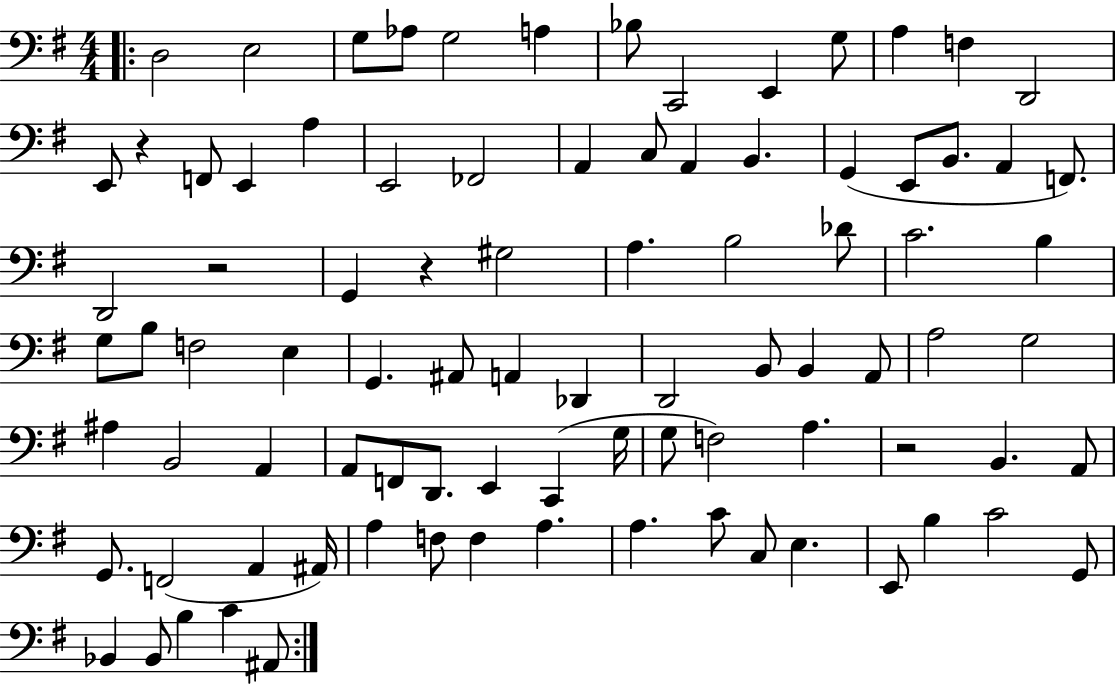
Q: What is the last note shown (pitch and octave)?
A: A#2